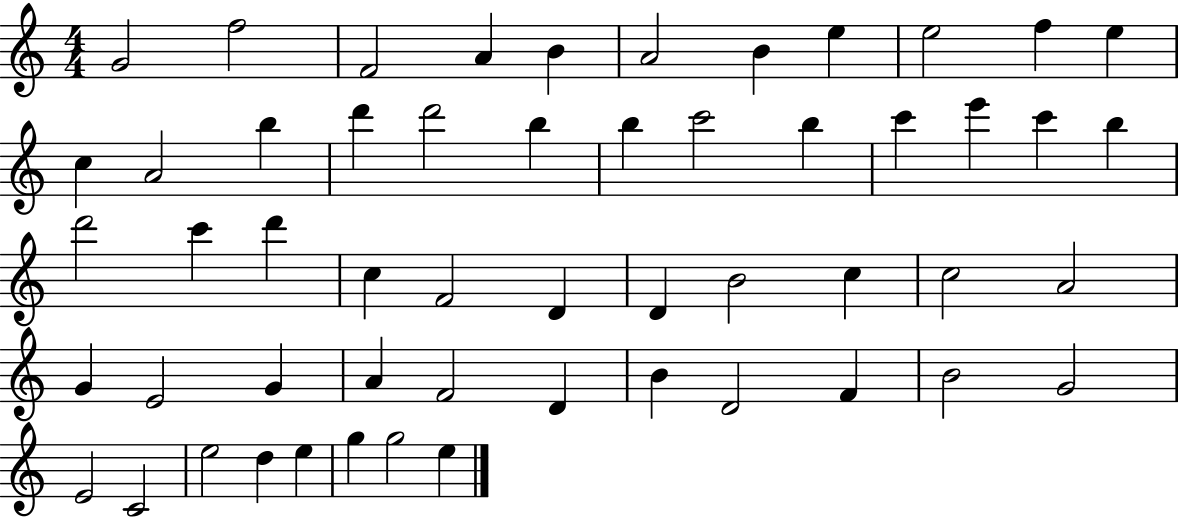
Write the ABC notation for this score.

X:1
T:
M:4/4
L:1/8
K:C
G4 f4 | F4 A2 B2 | A4 B2 e2 | e4 f2 e2 |
c2 A4 b2 | d'2 d'4 b2 | b2 c'4 b2 | c'2 e'2 c'2 b2 |
d'4 c'2 d'2 | c2 F4 D2 | D2 B4 c2 | c4 A4 |
G2 E4 G2 | A2 F4 D2 | B2 D4 F2 | B4 G4 |
E4 C4 | e4 d2 e2 | g2 g4 e2 |]